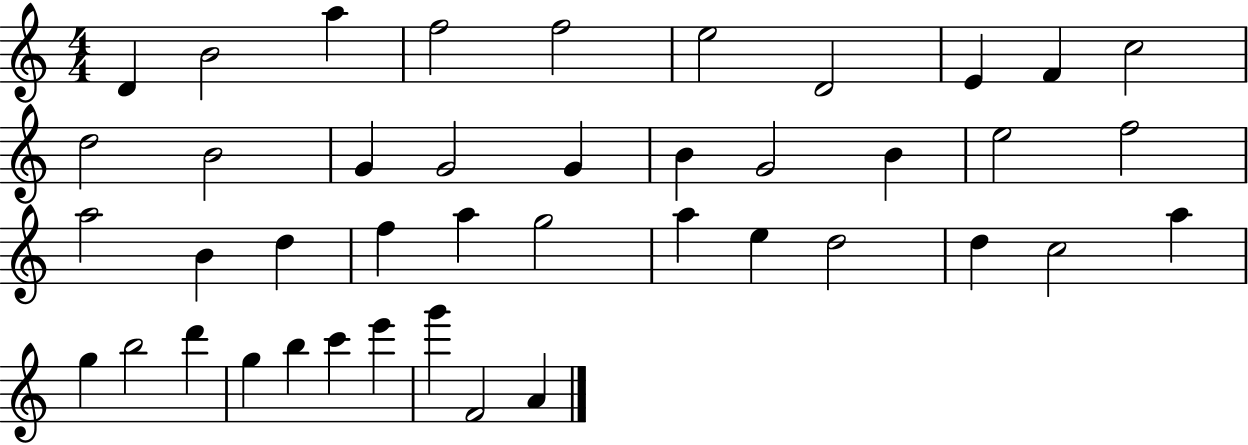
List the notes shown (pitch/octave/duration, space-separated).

D4/q B4/h A5/q F5/h F5/h E5/h D4/h E4/q F4/q C5/h D5/h B4/h G4/q G4/h G4/q B4/q G4/h B4/q E5/h F5/h A5/h B4/q D5/q F5/q A5/q G5/h A5/q E5/q D5/h D5/q C5/h A5/q G5/q B5/h D6/q G5/q B5/q C6/q E6/q G6/q F4/h A4/q